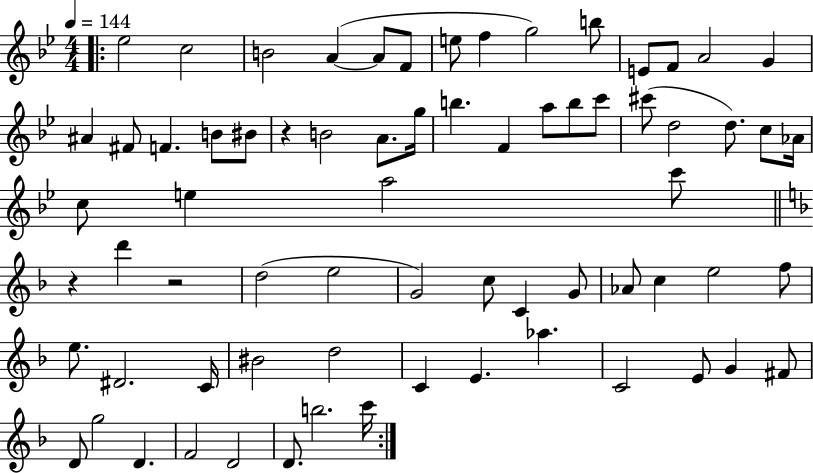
{
  \clef treble
  \numericTimeSignature
  \time 4/4
  \key bes \major
  \tempo 4 = 144
  \repeat volta 2 { \bar ".|:" ees''2 c''2 | b'2 a'4~( a'8 f'8 | e''8 f''4 g''2) b''8 | e'8 f'8 a'2 g'4 | \break ais'4 fis'8 f'4. b'8 bis'8 | r4 b'2 a'8. g''16 | b''4. f'4 a''8 b''8 c'''8 | cis'''8( d''2 d''8.) c''8 aes'16 | \break c''8 e''4 a''2 c'''8 | \bar "||" \break \key f \major r4 d'''4 r2 | d''2( e''2 | g'2) c''8 c'4 g'8 | aes'8 c''4 e''2 f''8 | \break e''8. dis'2. c'16 | bis'2 d''2 | c'4 e'4. aes''4. | c'2 e'8 g'4 fis'8 | \break d'8 g''2 d'4. | f'2 d'2 | d'8. b''2. c'''16 | }
}